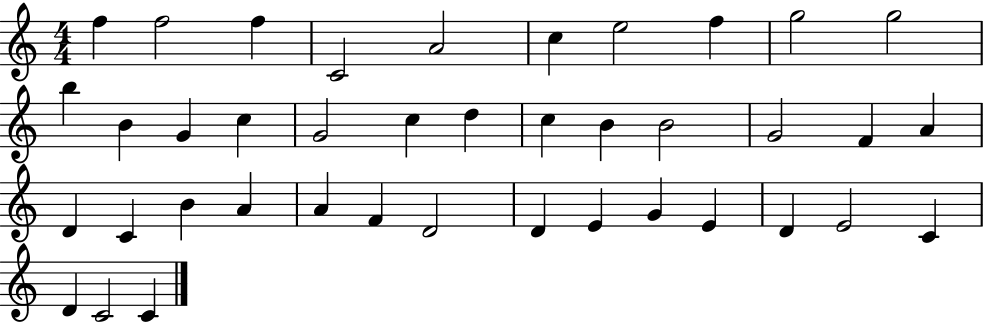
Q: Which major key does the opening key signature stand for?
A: C major